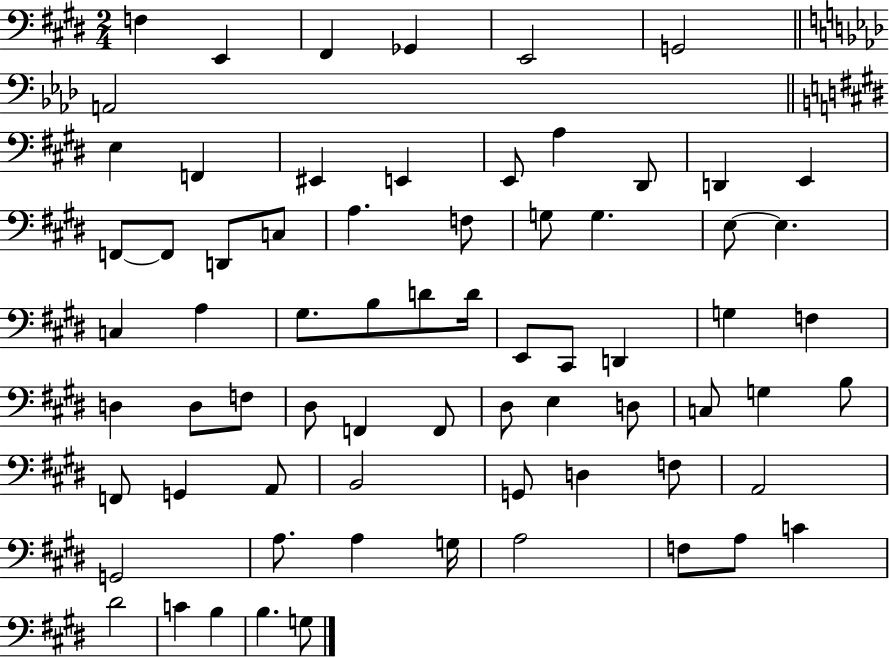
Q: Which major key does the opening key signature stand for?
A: E major